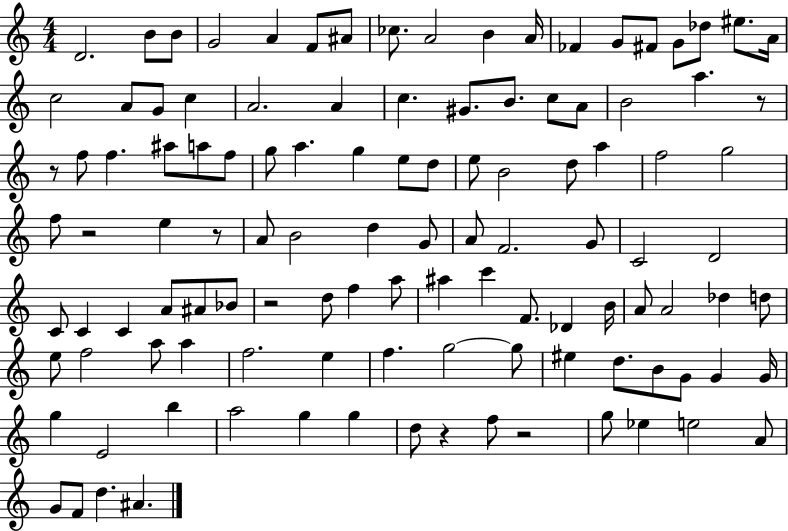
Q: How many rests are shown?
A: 7